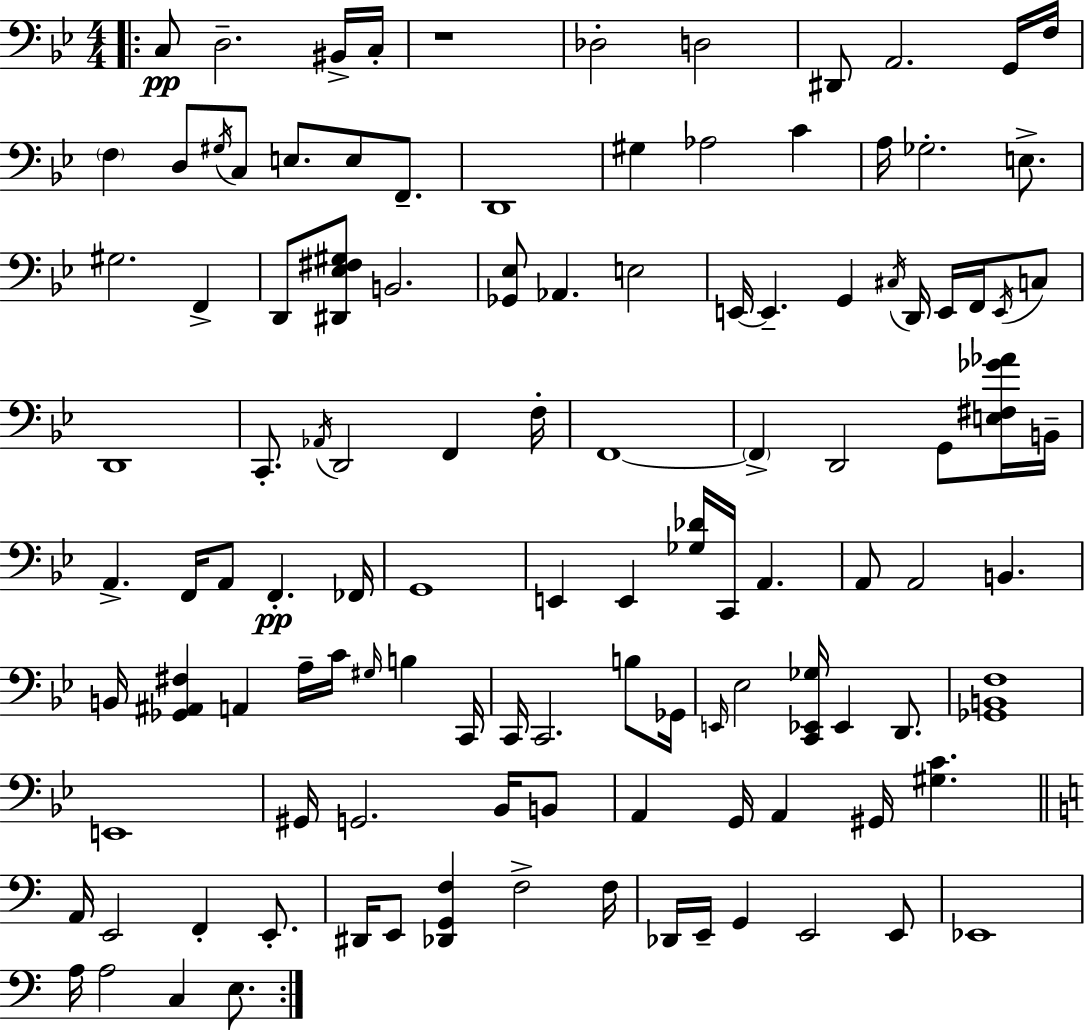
{
  \clef bass
  \numericTimeSignature
  \time 4/4
  \key g \minor
  \repeat volta 2 { \bar ".|:" c8\pp d2.-- bis,16-> c16-. | r1 | des2-. d2 | dis,8 a,2. g,16 f16 | \break \parenthesize f4 d8 \acciaccatura { gis16 } c8 e8. e8 f,8.-- | d,1 | gis4 aes2 c'4 | a16 ges2.-. e8.-> | \break gis2. f,4-> | d,8 <dis, ees fis gis>8 b,2. | <ges, ees>8 aes,4. e2 | e,16~ e,4.-- g,4 \acciaccatura { cis16 } d,16 e,16 f,16 \acciaccatura { e,16 } c8 | \break d,1 | c,8.-. \acciaccatura { aes,16 } d,2 f,4 f16-. | f,1~ | \parenthesize f,4-> d,2 g,8 <e fis ges' aes'>16 b,16-- | \break a,4.-> f,16 a,8 f,4.-.\pp fes,16 | g,1 | e,4 e,4 <ges des'>16 c,16 a,4. | a,8 a,2 b,4. | \break b,16 <ges, ais, fis>4 a,4 a16-- c'16 \grace { gis16 } b4 c,16 | c,16 c,2. b8 ges,16 | \grace { e,16 } ees2 <c, ees, ges>16 ees,4 d,8. | <ges, b, f>1 | \break e,1 | gis,16 g,2. bes,16 b,8 | a,4 g,16 a,4 gis,16 <gis c'>4. | \bar "||" \break \key c \major a,16 e,2 f,4-. e,8.-. | dis,16 e,8 <des, g, f>4 f2-> f16 | des,16 e,16-- g,4 e,2 e,8 | ees,1 | \break a16 a2 c4 e8. | }
}